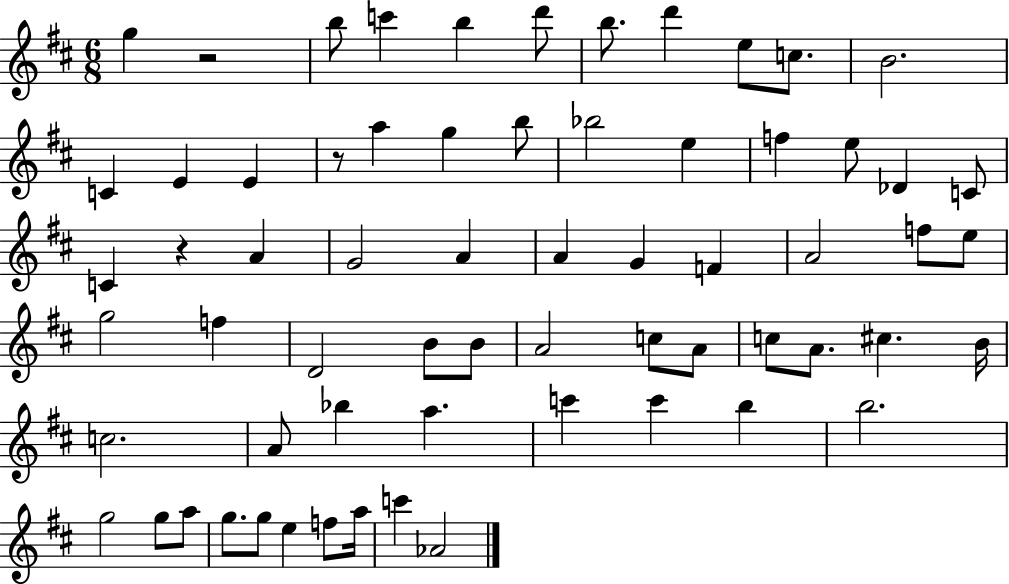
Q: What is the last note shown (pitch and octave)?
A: Ab4